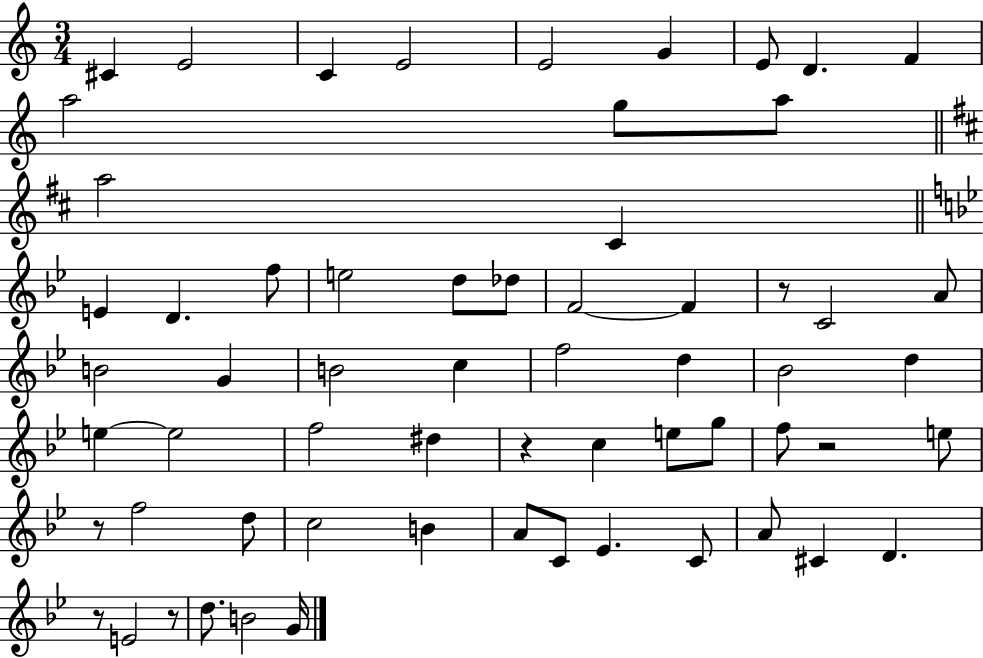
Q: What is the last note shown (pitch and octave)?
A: G4